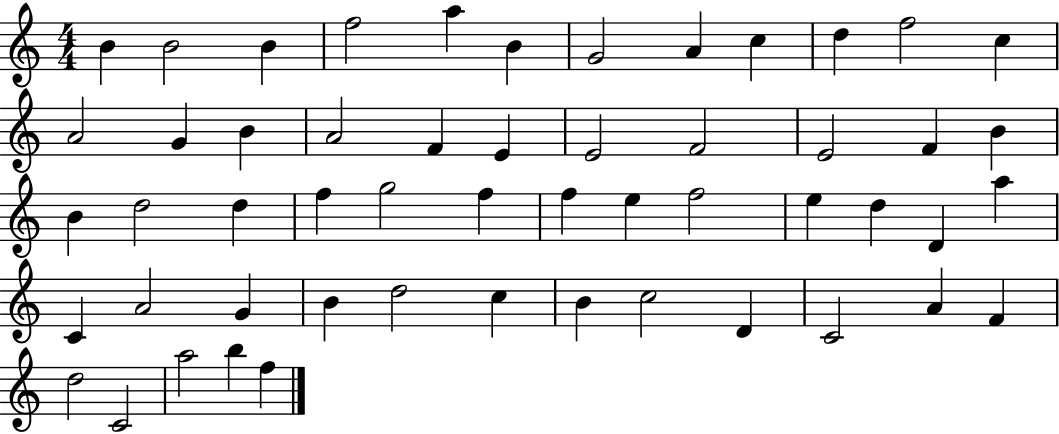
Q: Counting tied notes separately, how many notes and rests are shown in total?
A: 53